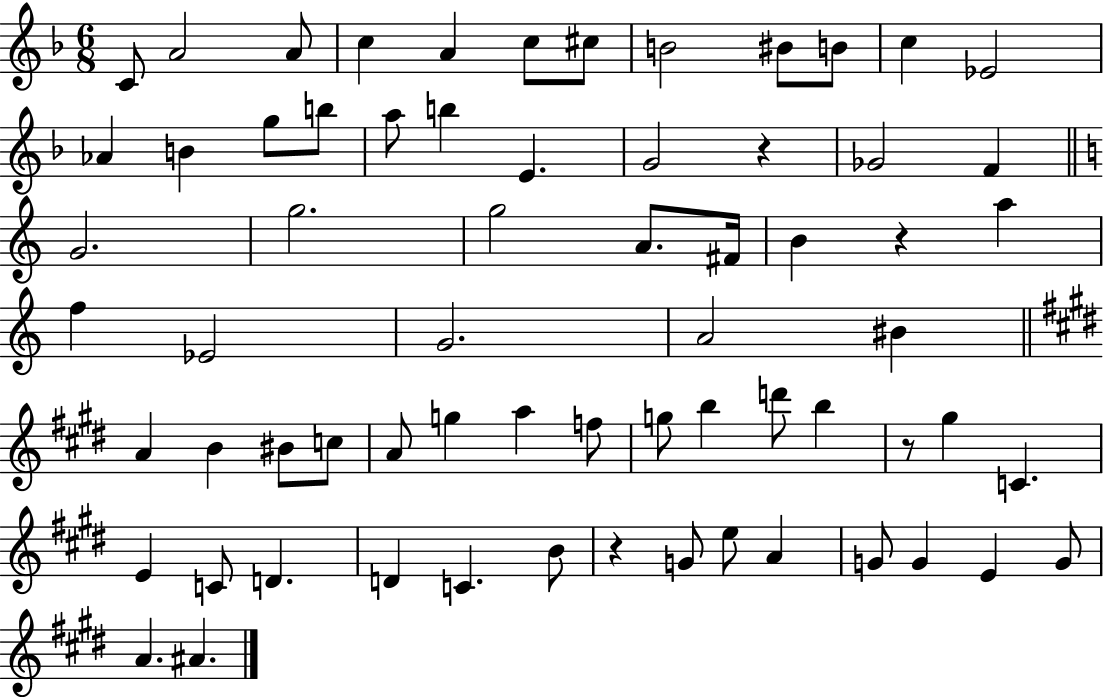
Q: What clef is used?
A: treble